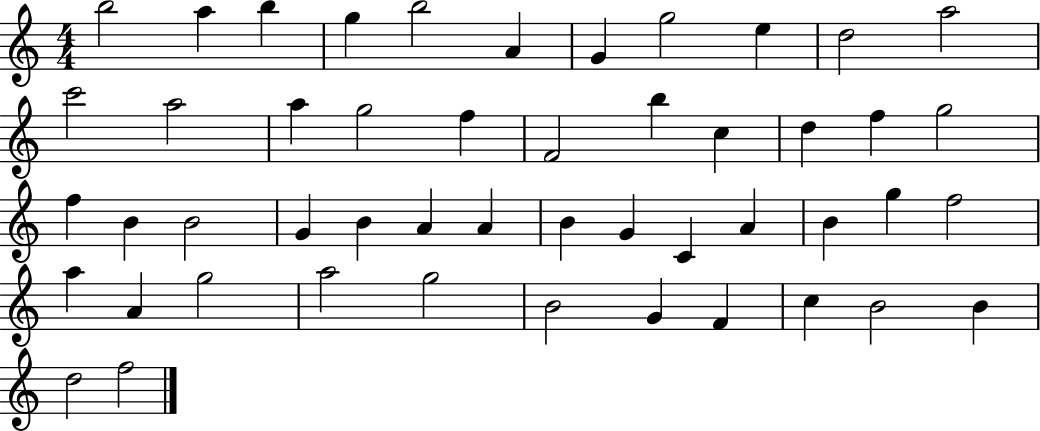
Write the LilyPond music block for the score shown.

{
  \clef treble
  \numericTimeSignature
  \time 4/4
  \key c \major
  b''2 a''4 b''4 | g''4 b''2 a'4 | g'4 g''2 e''4 | d''2 a''2 | \break c'''2 a''2 | a''4 g''2 f''4 | f'2 b''4 c''4 | d''4 f''4 g''2 | \break f''4 b'4 b'2 | g'4 b'4 a'4 a'4 | b'4 g'4 c'4 a'4 | b'4 g''4 f''2 | \break a''4 a'4 g''2 | a''2 g''2 | b'2 g'4 f'4 | c''4 b'2 b'4 | \break d''2 f''2 | \bar "|."
}